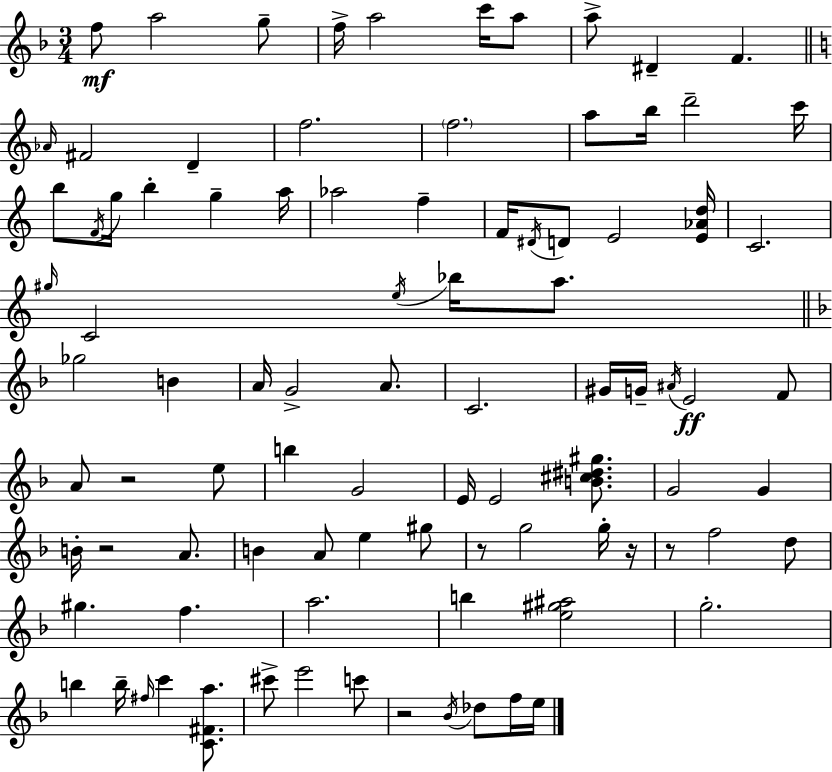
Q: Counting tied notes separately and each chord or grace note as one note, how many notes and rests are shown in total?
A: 92